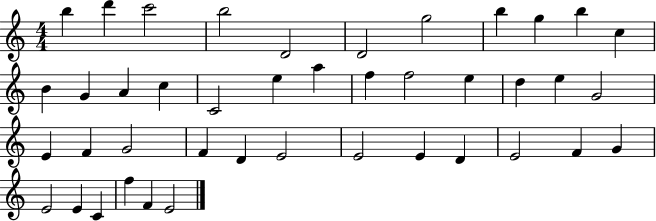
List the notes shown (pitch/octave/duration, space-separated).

B5/q D6/q C6/h B5/h D4/h D4/h G5/h B5/q G5/q B5/q C5/q B4/q G4/q A4/q C5/q C4/h E5/q A5/q F5/q F5/h E5/q D5/q E5/q G4/h E4/q F4/q G4/h F4/q D4/q E4/h E4/h E4/q D4/q E4/h F4/q G4/q E4/h E4/q C4/q F5/q F4/q E4/h